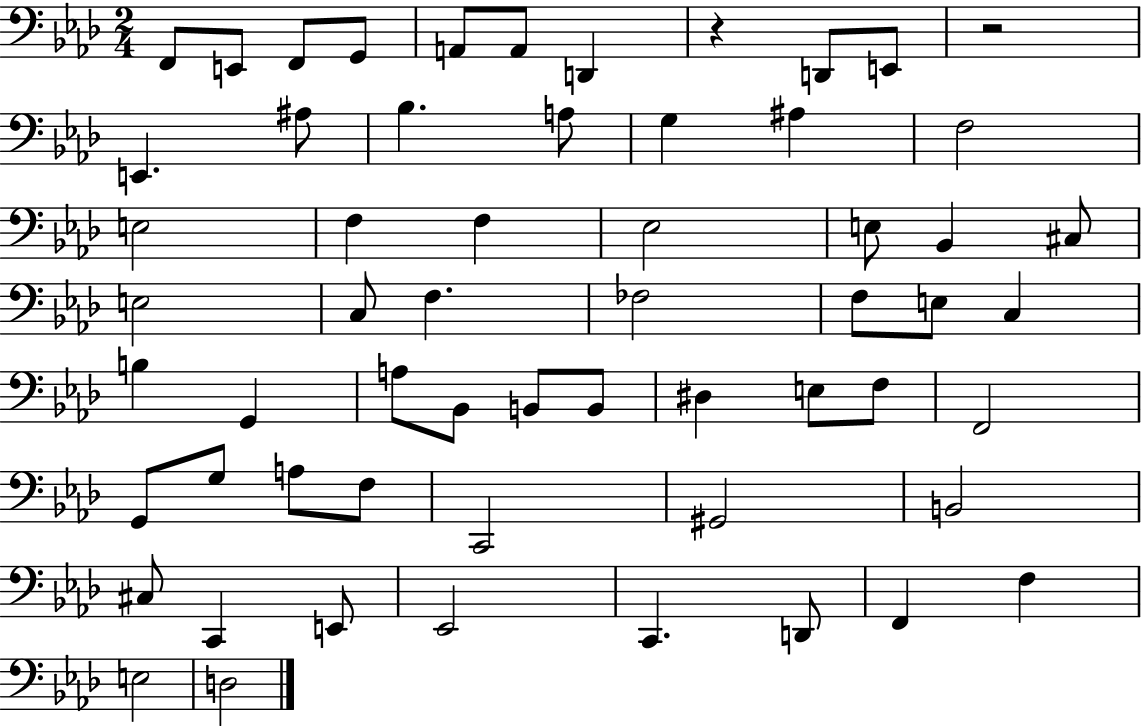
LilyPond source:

{
  \clef bass
  \numericTimeSignature
  \time 2/4
  \key aes \major
  f,8 e,8 f,8 g,8 | a,8 a,8 d,4 | r4 d,8 e,8 | r2 | \break e,4. ais8 | bes4. a8 | g4 ais4 | f2 | \break e2 | f4 f4 | ees2 | e8 bes,4 cis8 | \break e2 | c8 f4. | fes2 | f8 e8 c4 | \break b4 g,4 | a8 bes,8 b,8 b,8 | dis4 e8 f8 | f,2 | \break g,8 g8 a8 f8 | c,2 | gis,2 | b,2 | \break cis8 c,4 e,8 | ees,2 | c,4. d,8 | f,4 f4 | \break e2 | d2 | \bar "|."
}